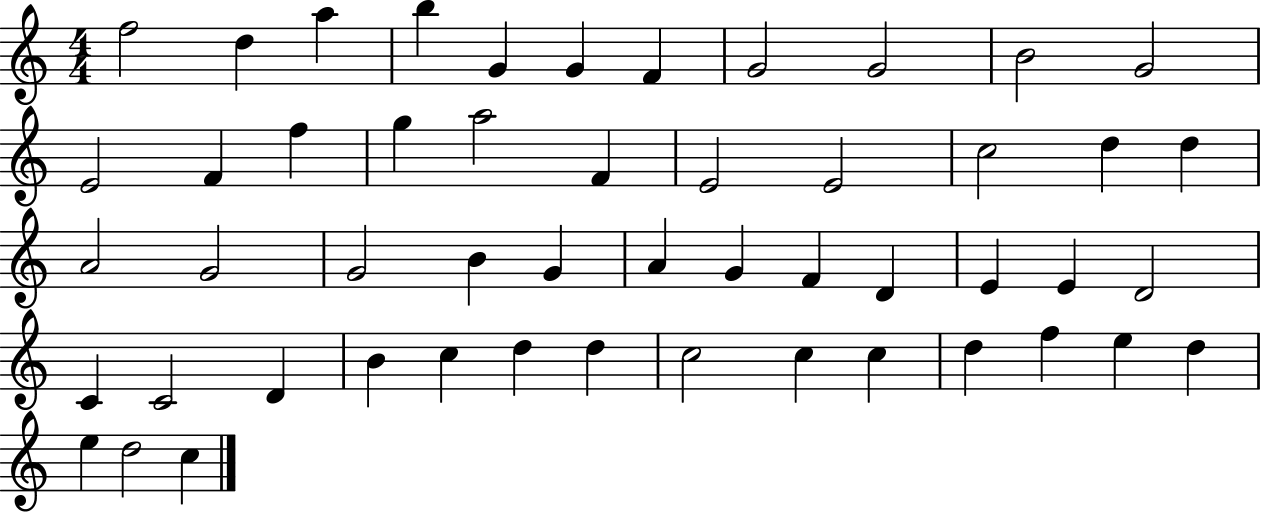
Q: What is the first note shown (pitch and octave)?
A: F5